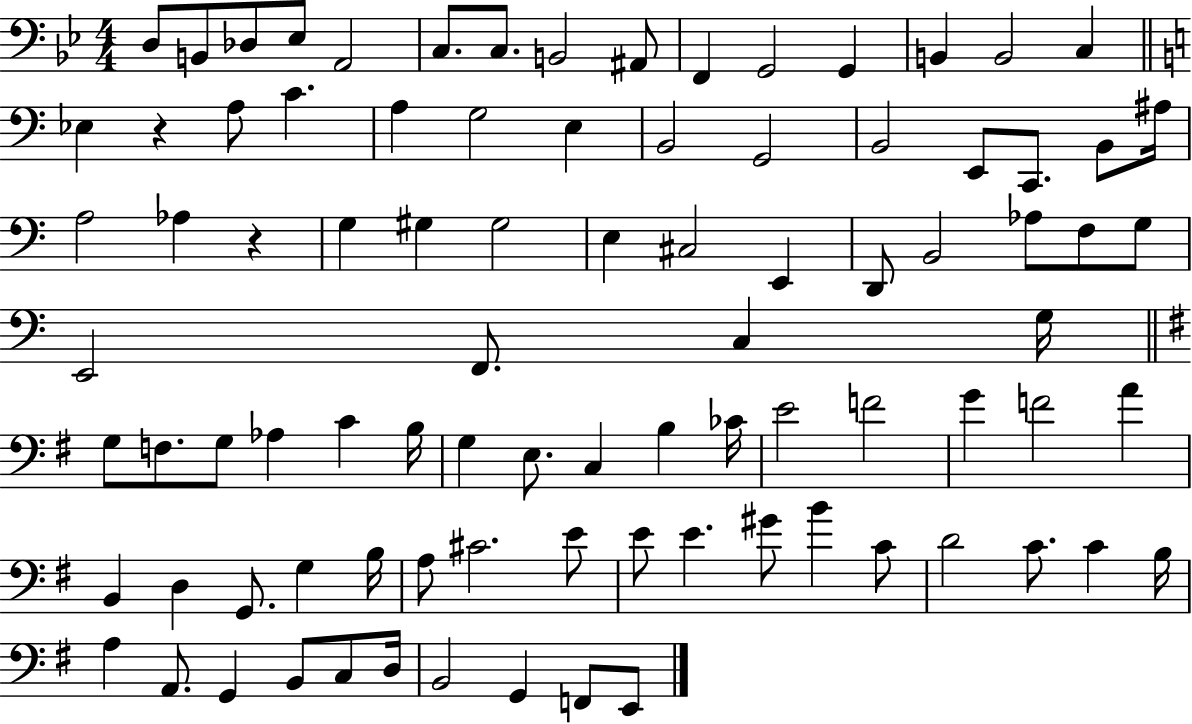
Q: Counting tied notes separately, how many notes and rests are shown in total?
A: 90